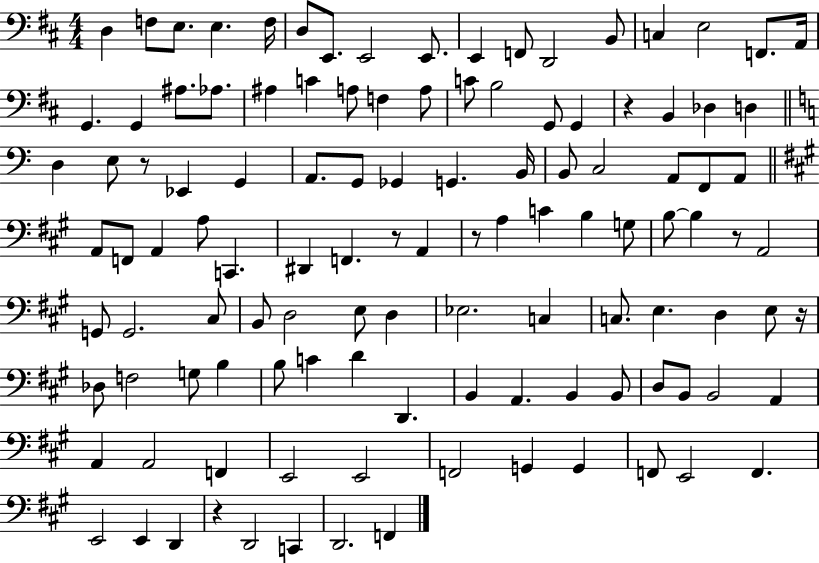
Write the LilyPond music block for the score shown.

{
  \clef bass
  \numericTimeSignature
  \time 4/4
  \key d \major
  d4 f8 e8. e4. f16 | d8 e,8. e,2 e,8. | e,4 f,8 d,2 b,8 | c4 e2 f,8. a,16 | \break g,4. g,4 ais8. aes8. | ais4 c'4 a8 f4 a8 | c'8 b2 g,8 g,4 | r4 b,4 des4 d4 | \break \bar "||" \break \key a \minor d4 e8 r8 ees,4 g,4 | a,8. g,8 ges,4 g,4. b,16 | b,8 c2 a,8 f,8 a,8 | \bar "||" \break \key a \major a,8 f,8 a,4 a8 c,4. | dis,4 f,4. r8 a,4 | r8 a4 c'4 b4 g8 | b8~ b4 r8 a,2 | \break g,8 g,2. cis8 | b,8 d2 e8 d4 | ees2. c4 | c8. e4. d4 e8 r16 | \break des8 f2 g8 b4 | b8 c'4 d'4 d,4. | b,4 a,4. b,4 b,8 | d8 b,8 b,2 a,4 | \break a,4 a,2 f,4 | e,2 e,2 | f,2 g,4 g,4 | f,8 e,2 f,4. | \break e,2 e,4 d,4 | r4 d,2 c,4 | d,2. f,4 | \bar "|."
}